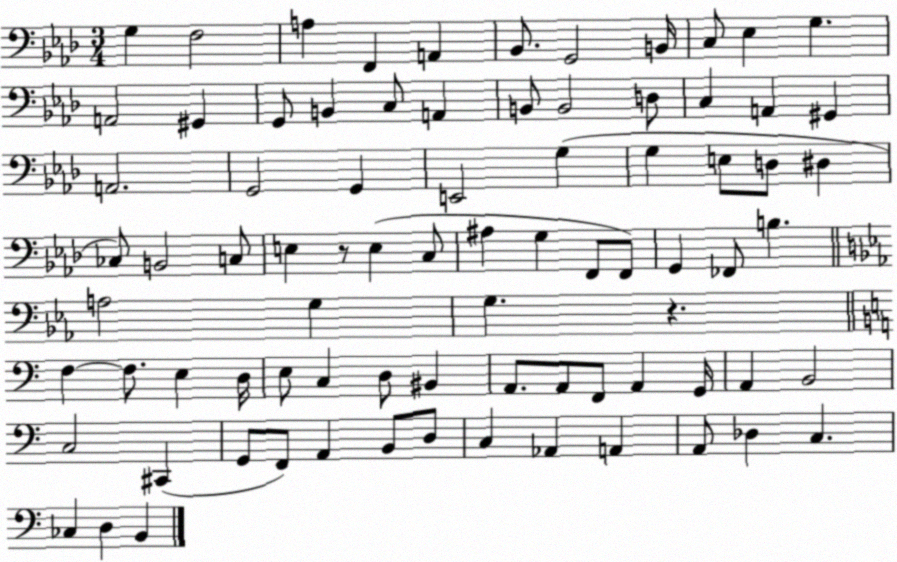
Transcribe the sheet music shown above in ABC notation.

X:1
T:
M:3/4
L:1/8
K:Ab clef=bass
G,2 F,4 | =A,2 F,,2 =A,,2 | B,,3/2 G,,4 =B,,/2 | C, E,2 G,3 |
=A,,4 ^G,,2 | G,, =B,,2 C, =A,,2 | =B,, =B,,4 =D, | C,2 =A,,2 ^G,,2 |
=A,,6 | G,,4 G,,2 | =E,,4 (G,2 | G,2 =E, =D, ^D,2 |
_C,) =B,,4 =C, | =E,2 z (=E,2 C, | ^A,2 G,2 F,, F,,) | G,,2 _F,, =B,3 ||
K:Eb clef=bass
=A,4 G,2 | G,3 z3 ||
K:C clef=bass
F,2- F,3/2 E,2 D,/2 | E, C,2 D, ^B,,2 | A,,3/2 A,, F,, A,,2 G,,/2 | A,,2 B,,4 |
C,4 (^C,,2 | G,, F,,) A,,2 B,, D, | C,2 _A,,2 =A,,2 | A,, _D,2 C,3 |
_C,2 D,2 B,,2 |]